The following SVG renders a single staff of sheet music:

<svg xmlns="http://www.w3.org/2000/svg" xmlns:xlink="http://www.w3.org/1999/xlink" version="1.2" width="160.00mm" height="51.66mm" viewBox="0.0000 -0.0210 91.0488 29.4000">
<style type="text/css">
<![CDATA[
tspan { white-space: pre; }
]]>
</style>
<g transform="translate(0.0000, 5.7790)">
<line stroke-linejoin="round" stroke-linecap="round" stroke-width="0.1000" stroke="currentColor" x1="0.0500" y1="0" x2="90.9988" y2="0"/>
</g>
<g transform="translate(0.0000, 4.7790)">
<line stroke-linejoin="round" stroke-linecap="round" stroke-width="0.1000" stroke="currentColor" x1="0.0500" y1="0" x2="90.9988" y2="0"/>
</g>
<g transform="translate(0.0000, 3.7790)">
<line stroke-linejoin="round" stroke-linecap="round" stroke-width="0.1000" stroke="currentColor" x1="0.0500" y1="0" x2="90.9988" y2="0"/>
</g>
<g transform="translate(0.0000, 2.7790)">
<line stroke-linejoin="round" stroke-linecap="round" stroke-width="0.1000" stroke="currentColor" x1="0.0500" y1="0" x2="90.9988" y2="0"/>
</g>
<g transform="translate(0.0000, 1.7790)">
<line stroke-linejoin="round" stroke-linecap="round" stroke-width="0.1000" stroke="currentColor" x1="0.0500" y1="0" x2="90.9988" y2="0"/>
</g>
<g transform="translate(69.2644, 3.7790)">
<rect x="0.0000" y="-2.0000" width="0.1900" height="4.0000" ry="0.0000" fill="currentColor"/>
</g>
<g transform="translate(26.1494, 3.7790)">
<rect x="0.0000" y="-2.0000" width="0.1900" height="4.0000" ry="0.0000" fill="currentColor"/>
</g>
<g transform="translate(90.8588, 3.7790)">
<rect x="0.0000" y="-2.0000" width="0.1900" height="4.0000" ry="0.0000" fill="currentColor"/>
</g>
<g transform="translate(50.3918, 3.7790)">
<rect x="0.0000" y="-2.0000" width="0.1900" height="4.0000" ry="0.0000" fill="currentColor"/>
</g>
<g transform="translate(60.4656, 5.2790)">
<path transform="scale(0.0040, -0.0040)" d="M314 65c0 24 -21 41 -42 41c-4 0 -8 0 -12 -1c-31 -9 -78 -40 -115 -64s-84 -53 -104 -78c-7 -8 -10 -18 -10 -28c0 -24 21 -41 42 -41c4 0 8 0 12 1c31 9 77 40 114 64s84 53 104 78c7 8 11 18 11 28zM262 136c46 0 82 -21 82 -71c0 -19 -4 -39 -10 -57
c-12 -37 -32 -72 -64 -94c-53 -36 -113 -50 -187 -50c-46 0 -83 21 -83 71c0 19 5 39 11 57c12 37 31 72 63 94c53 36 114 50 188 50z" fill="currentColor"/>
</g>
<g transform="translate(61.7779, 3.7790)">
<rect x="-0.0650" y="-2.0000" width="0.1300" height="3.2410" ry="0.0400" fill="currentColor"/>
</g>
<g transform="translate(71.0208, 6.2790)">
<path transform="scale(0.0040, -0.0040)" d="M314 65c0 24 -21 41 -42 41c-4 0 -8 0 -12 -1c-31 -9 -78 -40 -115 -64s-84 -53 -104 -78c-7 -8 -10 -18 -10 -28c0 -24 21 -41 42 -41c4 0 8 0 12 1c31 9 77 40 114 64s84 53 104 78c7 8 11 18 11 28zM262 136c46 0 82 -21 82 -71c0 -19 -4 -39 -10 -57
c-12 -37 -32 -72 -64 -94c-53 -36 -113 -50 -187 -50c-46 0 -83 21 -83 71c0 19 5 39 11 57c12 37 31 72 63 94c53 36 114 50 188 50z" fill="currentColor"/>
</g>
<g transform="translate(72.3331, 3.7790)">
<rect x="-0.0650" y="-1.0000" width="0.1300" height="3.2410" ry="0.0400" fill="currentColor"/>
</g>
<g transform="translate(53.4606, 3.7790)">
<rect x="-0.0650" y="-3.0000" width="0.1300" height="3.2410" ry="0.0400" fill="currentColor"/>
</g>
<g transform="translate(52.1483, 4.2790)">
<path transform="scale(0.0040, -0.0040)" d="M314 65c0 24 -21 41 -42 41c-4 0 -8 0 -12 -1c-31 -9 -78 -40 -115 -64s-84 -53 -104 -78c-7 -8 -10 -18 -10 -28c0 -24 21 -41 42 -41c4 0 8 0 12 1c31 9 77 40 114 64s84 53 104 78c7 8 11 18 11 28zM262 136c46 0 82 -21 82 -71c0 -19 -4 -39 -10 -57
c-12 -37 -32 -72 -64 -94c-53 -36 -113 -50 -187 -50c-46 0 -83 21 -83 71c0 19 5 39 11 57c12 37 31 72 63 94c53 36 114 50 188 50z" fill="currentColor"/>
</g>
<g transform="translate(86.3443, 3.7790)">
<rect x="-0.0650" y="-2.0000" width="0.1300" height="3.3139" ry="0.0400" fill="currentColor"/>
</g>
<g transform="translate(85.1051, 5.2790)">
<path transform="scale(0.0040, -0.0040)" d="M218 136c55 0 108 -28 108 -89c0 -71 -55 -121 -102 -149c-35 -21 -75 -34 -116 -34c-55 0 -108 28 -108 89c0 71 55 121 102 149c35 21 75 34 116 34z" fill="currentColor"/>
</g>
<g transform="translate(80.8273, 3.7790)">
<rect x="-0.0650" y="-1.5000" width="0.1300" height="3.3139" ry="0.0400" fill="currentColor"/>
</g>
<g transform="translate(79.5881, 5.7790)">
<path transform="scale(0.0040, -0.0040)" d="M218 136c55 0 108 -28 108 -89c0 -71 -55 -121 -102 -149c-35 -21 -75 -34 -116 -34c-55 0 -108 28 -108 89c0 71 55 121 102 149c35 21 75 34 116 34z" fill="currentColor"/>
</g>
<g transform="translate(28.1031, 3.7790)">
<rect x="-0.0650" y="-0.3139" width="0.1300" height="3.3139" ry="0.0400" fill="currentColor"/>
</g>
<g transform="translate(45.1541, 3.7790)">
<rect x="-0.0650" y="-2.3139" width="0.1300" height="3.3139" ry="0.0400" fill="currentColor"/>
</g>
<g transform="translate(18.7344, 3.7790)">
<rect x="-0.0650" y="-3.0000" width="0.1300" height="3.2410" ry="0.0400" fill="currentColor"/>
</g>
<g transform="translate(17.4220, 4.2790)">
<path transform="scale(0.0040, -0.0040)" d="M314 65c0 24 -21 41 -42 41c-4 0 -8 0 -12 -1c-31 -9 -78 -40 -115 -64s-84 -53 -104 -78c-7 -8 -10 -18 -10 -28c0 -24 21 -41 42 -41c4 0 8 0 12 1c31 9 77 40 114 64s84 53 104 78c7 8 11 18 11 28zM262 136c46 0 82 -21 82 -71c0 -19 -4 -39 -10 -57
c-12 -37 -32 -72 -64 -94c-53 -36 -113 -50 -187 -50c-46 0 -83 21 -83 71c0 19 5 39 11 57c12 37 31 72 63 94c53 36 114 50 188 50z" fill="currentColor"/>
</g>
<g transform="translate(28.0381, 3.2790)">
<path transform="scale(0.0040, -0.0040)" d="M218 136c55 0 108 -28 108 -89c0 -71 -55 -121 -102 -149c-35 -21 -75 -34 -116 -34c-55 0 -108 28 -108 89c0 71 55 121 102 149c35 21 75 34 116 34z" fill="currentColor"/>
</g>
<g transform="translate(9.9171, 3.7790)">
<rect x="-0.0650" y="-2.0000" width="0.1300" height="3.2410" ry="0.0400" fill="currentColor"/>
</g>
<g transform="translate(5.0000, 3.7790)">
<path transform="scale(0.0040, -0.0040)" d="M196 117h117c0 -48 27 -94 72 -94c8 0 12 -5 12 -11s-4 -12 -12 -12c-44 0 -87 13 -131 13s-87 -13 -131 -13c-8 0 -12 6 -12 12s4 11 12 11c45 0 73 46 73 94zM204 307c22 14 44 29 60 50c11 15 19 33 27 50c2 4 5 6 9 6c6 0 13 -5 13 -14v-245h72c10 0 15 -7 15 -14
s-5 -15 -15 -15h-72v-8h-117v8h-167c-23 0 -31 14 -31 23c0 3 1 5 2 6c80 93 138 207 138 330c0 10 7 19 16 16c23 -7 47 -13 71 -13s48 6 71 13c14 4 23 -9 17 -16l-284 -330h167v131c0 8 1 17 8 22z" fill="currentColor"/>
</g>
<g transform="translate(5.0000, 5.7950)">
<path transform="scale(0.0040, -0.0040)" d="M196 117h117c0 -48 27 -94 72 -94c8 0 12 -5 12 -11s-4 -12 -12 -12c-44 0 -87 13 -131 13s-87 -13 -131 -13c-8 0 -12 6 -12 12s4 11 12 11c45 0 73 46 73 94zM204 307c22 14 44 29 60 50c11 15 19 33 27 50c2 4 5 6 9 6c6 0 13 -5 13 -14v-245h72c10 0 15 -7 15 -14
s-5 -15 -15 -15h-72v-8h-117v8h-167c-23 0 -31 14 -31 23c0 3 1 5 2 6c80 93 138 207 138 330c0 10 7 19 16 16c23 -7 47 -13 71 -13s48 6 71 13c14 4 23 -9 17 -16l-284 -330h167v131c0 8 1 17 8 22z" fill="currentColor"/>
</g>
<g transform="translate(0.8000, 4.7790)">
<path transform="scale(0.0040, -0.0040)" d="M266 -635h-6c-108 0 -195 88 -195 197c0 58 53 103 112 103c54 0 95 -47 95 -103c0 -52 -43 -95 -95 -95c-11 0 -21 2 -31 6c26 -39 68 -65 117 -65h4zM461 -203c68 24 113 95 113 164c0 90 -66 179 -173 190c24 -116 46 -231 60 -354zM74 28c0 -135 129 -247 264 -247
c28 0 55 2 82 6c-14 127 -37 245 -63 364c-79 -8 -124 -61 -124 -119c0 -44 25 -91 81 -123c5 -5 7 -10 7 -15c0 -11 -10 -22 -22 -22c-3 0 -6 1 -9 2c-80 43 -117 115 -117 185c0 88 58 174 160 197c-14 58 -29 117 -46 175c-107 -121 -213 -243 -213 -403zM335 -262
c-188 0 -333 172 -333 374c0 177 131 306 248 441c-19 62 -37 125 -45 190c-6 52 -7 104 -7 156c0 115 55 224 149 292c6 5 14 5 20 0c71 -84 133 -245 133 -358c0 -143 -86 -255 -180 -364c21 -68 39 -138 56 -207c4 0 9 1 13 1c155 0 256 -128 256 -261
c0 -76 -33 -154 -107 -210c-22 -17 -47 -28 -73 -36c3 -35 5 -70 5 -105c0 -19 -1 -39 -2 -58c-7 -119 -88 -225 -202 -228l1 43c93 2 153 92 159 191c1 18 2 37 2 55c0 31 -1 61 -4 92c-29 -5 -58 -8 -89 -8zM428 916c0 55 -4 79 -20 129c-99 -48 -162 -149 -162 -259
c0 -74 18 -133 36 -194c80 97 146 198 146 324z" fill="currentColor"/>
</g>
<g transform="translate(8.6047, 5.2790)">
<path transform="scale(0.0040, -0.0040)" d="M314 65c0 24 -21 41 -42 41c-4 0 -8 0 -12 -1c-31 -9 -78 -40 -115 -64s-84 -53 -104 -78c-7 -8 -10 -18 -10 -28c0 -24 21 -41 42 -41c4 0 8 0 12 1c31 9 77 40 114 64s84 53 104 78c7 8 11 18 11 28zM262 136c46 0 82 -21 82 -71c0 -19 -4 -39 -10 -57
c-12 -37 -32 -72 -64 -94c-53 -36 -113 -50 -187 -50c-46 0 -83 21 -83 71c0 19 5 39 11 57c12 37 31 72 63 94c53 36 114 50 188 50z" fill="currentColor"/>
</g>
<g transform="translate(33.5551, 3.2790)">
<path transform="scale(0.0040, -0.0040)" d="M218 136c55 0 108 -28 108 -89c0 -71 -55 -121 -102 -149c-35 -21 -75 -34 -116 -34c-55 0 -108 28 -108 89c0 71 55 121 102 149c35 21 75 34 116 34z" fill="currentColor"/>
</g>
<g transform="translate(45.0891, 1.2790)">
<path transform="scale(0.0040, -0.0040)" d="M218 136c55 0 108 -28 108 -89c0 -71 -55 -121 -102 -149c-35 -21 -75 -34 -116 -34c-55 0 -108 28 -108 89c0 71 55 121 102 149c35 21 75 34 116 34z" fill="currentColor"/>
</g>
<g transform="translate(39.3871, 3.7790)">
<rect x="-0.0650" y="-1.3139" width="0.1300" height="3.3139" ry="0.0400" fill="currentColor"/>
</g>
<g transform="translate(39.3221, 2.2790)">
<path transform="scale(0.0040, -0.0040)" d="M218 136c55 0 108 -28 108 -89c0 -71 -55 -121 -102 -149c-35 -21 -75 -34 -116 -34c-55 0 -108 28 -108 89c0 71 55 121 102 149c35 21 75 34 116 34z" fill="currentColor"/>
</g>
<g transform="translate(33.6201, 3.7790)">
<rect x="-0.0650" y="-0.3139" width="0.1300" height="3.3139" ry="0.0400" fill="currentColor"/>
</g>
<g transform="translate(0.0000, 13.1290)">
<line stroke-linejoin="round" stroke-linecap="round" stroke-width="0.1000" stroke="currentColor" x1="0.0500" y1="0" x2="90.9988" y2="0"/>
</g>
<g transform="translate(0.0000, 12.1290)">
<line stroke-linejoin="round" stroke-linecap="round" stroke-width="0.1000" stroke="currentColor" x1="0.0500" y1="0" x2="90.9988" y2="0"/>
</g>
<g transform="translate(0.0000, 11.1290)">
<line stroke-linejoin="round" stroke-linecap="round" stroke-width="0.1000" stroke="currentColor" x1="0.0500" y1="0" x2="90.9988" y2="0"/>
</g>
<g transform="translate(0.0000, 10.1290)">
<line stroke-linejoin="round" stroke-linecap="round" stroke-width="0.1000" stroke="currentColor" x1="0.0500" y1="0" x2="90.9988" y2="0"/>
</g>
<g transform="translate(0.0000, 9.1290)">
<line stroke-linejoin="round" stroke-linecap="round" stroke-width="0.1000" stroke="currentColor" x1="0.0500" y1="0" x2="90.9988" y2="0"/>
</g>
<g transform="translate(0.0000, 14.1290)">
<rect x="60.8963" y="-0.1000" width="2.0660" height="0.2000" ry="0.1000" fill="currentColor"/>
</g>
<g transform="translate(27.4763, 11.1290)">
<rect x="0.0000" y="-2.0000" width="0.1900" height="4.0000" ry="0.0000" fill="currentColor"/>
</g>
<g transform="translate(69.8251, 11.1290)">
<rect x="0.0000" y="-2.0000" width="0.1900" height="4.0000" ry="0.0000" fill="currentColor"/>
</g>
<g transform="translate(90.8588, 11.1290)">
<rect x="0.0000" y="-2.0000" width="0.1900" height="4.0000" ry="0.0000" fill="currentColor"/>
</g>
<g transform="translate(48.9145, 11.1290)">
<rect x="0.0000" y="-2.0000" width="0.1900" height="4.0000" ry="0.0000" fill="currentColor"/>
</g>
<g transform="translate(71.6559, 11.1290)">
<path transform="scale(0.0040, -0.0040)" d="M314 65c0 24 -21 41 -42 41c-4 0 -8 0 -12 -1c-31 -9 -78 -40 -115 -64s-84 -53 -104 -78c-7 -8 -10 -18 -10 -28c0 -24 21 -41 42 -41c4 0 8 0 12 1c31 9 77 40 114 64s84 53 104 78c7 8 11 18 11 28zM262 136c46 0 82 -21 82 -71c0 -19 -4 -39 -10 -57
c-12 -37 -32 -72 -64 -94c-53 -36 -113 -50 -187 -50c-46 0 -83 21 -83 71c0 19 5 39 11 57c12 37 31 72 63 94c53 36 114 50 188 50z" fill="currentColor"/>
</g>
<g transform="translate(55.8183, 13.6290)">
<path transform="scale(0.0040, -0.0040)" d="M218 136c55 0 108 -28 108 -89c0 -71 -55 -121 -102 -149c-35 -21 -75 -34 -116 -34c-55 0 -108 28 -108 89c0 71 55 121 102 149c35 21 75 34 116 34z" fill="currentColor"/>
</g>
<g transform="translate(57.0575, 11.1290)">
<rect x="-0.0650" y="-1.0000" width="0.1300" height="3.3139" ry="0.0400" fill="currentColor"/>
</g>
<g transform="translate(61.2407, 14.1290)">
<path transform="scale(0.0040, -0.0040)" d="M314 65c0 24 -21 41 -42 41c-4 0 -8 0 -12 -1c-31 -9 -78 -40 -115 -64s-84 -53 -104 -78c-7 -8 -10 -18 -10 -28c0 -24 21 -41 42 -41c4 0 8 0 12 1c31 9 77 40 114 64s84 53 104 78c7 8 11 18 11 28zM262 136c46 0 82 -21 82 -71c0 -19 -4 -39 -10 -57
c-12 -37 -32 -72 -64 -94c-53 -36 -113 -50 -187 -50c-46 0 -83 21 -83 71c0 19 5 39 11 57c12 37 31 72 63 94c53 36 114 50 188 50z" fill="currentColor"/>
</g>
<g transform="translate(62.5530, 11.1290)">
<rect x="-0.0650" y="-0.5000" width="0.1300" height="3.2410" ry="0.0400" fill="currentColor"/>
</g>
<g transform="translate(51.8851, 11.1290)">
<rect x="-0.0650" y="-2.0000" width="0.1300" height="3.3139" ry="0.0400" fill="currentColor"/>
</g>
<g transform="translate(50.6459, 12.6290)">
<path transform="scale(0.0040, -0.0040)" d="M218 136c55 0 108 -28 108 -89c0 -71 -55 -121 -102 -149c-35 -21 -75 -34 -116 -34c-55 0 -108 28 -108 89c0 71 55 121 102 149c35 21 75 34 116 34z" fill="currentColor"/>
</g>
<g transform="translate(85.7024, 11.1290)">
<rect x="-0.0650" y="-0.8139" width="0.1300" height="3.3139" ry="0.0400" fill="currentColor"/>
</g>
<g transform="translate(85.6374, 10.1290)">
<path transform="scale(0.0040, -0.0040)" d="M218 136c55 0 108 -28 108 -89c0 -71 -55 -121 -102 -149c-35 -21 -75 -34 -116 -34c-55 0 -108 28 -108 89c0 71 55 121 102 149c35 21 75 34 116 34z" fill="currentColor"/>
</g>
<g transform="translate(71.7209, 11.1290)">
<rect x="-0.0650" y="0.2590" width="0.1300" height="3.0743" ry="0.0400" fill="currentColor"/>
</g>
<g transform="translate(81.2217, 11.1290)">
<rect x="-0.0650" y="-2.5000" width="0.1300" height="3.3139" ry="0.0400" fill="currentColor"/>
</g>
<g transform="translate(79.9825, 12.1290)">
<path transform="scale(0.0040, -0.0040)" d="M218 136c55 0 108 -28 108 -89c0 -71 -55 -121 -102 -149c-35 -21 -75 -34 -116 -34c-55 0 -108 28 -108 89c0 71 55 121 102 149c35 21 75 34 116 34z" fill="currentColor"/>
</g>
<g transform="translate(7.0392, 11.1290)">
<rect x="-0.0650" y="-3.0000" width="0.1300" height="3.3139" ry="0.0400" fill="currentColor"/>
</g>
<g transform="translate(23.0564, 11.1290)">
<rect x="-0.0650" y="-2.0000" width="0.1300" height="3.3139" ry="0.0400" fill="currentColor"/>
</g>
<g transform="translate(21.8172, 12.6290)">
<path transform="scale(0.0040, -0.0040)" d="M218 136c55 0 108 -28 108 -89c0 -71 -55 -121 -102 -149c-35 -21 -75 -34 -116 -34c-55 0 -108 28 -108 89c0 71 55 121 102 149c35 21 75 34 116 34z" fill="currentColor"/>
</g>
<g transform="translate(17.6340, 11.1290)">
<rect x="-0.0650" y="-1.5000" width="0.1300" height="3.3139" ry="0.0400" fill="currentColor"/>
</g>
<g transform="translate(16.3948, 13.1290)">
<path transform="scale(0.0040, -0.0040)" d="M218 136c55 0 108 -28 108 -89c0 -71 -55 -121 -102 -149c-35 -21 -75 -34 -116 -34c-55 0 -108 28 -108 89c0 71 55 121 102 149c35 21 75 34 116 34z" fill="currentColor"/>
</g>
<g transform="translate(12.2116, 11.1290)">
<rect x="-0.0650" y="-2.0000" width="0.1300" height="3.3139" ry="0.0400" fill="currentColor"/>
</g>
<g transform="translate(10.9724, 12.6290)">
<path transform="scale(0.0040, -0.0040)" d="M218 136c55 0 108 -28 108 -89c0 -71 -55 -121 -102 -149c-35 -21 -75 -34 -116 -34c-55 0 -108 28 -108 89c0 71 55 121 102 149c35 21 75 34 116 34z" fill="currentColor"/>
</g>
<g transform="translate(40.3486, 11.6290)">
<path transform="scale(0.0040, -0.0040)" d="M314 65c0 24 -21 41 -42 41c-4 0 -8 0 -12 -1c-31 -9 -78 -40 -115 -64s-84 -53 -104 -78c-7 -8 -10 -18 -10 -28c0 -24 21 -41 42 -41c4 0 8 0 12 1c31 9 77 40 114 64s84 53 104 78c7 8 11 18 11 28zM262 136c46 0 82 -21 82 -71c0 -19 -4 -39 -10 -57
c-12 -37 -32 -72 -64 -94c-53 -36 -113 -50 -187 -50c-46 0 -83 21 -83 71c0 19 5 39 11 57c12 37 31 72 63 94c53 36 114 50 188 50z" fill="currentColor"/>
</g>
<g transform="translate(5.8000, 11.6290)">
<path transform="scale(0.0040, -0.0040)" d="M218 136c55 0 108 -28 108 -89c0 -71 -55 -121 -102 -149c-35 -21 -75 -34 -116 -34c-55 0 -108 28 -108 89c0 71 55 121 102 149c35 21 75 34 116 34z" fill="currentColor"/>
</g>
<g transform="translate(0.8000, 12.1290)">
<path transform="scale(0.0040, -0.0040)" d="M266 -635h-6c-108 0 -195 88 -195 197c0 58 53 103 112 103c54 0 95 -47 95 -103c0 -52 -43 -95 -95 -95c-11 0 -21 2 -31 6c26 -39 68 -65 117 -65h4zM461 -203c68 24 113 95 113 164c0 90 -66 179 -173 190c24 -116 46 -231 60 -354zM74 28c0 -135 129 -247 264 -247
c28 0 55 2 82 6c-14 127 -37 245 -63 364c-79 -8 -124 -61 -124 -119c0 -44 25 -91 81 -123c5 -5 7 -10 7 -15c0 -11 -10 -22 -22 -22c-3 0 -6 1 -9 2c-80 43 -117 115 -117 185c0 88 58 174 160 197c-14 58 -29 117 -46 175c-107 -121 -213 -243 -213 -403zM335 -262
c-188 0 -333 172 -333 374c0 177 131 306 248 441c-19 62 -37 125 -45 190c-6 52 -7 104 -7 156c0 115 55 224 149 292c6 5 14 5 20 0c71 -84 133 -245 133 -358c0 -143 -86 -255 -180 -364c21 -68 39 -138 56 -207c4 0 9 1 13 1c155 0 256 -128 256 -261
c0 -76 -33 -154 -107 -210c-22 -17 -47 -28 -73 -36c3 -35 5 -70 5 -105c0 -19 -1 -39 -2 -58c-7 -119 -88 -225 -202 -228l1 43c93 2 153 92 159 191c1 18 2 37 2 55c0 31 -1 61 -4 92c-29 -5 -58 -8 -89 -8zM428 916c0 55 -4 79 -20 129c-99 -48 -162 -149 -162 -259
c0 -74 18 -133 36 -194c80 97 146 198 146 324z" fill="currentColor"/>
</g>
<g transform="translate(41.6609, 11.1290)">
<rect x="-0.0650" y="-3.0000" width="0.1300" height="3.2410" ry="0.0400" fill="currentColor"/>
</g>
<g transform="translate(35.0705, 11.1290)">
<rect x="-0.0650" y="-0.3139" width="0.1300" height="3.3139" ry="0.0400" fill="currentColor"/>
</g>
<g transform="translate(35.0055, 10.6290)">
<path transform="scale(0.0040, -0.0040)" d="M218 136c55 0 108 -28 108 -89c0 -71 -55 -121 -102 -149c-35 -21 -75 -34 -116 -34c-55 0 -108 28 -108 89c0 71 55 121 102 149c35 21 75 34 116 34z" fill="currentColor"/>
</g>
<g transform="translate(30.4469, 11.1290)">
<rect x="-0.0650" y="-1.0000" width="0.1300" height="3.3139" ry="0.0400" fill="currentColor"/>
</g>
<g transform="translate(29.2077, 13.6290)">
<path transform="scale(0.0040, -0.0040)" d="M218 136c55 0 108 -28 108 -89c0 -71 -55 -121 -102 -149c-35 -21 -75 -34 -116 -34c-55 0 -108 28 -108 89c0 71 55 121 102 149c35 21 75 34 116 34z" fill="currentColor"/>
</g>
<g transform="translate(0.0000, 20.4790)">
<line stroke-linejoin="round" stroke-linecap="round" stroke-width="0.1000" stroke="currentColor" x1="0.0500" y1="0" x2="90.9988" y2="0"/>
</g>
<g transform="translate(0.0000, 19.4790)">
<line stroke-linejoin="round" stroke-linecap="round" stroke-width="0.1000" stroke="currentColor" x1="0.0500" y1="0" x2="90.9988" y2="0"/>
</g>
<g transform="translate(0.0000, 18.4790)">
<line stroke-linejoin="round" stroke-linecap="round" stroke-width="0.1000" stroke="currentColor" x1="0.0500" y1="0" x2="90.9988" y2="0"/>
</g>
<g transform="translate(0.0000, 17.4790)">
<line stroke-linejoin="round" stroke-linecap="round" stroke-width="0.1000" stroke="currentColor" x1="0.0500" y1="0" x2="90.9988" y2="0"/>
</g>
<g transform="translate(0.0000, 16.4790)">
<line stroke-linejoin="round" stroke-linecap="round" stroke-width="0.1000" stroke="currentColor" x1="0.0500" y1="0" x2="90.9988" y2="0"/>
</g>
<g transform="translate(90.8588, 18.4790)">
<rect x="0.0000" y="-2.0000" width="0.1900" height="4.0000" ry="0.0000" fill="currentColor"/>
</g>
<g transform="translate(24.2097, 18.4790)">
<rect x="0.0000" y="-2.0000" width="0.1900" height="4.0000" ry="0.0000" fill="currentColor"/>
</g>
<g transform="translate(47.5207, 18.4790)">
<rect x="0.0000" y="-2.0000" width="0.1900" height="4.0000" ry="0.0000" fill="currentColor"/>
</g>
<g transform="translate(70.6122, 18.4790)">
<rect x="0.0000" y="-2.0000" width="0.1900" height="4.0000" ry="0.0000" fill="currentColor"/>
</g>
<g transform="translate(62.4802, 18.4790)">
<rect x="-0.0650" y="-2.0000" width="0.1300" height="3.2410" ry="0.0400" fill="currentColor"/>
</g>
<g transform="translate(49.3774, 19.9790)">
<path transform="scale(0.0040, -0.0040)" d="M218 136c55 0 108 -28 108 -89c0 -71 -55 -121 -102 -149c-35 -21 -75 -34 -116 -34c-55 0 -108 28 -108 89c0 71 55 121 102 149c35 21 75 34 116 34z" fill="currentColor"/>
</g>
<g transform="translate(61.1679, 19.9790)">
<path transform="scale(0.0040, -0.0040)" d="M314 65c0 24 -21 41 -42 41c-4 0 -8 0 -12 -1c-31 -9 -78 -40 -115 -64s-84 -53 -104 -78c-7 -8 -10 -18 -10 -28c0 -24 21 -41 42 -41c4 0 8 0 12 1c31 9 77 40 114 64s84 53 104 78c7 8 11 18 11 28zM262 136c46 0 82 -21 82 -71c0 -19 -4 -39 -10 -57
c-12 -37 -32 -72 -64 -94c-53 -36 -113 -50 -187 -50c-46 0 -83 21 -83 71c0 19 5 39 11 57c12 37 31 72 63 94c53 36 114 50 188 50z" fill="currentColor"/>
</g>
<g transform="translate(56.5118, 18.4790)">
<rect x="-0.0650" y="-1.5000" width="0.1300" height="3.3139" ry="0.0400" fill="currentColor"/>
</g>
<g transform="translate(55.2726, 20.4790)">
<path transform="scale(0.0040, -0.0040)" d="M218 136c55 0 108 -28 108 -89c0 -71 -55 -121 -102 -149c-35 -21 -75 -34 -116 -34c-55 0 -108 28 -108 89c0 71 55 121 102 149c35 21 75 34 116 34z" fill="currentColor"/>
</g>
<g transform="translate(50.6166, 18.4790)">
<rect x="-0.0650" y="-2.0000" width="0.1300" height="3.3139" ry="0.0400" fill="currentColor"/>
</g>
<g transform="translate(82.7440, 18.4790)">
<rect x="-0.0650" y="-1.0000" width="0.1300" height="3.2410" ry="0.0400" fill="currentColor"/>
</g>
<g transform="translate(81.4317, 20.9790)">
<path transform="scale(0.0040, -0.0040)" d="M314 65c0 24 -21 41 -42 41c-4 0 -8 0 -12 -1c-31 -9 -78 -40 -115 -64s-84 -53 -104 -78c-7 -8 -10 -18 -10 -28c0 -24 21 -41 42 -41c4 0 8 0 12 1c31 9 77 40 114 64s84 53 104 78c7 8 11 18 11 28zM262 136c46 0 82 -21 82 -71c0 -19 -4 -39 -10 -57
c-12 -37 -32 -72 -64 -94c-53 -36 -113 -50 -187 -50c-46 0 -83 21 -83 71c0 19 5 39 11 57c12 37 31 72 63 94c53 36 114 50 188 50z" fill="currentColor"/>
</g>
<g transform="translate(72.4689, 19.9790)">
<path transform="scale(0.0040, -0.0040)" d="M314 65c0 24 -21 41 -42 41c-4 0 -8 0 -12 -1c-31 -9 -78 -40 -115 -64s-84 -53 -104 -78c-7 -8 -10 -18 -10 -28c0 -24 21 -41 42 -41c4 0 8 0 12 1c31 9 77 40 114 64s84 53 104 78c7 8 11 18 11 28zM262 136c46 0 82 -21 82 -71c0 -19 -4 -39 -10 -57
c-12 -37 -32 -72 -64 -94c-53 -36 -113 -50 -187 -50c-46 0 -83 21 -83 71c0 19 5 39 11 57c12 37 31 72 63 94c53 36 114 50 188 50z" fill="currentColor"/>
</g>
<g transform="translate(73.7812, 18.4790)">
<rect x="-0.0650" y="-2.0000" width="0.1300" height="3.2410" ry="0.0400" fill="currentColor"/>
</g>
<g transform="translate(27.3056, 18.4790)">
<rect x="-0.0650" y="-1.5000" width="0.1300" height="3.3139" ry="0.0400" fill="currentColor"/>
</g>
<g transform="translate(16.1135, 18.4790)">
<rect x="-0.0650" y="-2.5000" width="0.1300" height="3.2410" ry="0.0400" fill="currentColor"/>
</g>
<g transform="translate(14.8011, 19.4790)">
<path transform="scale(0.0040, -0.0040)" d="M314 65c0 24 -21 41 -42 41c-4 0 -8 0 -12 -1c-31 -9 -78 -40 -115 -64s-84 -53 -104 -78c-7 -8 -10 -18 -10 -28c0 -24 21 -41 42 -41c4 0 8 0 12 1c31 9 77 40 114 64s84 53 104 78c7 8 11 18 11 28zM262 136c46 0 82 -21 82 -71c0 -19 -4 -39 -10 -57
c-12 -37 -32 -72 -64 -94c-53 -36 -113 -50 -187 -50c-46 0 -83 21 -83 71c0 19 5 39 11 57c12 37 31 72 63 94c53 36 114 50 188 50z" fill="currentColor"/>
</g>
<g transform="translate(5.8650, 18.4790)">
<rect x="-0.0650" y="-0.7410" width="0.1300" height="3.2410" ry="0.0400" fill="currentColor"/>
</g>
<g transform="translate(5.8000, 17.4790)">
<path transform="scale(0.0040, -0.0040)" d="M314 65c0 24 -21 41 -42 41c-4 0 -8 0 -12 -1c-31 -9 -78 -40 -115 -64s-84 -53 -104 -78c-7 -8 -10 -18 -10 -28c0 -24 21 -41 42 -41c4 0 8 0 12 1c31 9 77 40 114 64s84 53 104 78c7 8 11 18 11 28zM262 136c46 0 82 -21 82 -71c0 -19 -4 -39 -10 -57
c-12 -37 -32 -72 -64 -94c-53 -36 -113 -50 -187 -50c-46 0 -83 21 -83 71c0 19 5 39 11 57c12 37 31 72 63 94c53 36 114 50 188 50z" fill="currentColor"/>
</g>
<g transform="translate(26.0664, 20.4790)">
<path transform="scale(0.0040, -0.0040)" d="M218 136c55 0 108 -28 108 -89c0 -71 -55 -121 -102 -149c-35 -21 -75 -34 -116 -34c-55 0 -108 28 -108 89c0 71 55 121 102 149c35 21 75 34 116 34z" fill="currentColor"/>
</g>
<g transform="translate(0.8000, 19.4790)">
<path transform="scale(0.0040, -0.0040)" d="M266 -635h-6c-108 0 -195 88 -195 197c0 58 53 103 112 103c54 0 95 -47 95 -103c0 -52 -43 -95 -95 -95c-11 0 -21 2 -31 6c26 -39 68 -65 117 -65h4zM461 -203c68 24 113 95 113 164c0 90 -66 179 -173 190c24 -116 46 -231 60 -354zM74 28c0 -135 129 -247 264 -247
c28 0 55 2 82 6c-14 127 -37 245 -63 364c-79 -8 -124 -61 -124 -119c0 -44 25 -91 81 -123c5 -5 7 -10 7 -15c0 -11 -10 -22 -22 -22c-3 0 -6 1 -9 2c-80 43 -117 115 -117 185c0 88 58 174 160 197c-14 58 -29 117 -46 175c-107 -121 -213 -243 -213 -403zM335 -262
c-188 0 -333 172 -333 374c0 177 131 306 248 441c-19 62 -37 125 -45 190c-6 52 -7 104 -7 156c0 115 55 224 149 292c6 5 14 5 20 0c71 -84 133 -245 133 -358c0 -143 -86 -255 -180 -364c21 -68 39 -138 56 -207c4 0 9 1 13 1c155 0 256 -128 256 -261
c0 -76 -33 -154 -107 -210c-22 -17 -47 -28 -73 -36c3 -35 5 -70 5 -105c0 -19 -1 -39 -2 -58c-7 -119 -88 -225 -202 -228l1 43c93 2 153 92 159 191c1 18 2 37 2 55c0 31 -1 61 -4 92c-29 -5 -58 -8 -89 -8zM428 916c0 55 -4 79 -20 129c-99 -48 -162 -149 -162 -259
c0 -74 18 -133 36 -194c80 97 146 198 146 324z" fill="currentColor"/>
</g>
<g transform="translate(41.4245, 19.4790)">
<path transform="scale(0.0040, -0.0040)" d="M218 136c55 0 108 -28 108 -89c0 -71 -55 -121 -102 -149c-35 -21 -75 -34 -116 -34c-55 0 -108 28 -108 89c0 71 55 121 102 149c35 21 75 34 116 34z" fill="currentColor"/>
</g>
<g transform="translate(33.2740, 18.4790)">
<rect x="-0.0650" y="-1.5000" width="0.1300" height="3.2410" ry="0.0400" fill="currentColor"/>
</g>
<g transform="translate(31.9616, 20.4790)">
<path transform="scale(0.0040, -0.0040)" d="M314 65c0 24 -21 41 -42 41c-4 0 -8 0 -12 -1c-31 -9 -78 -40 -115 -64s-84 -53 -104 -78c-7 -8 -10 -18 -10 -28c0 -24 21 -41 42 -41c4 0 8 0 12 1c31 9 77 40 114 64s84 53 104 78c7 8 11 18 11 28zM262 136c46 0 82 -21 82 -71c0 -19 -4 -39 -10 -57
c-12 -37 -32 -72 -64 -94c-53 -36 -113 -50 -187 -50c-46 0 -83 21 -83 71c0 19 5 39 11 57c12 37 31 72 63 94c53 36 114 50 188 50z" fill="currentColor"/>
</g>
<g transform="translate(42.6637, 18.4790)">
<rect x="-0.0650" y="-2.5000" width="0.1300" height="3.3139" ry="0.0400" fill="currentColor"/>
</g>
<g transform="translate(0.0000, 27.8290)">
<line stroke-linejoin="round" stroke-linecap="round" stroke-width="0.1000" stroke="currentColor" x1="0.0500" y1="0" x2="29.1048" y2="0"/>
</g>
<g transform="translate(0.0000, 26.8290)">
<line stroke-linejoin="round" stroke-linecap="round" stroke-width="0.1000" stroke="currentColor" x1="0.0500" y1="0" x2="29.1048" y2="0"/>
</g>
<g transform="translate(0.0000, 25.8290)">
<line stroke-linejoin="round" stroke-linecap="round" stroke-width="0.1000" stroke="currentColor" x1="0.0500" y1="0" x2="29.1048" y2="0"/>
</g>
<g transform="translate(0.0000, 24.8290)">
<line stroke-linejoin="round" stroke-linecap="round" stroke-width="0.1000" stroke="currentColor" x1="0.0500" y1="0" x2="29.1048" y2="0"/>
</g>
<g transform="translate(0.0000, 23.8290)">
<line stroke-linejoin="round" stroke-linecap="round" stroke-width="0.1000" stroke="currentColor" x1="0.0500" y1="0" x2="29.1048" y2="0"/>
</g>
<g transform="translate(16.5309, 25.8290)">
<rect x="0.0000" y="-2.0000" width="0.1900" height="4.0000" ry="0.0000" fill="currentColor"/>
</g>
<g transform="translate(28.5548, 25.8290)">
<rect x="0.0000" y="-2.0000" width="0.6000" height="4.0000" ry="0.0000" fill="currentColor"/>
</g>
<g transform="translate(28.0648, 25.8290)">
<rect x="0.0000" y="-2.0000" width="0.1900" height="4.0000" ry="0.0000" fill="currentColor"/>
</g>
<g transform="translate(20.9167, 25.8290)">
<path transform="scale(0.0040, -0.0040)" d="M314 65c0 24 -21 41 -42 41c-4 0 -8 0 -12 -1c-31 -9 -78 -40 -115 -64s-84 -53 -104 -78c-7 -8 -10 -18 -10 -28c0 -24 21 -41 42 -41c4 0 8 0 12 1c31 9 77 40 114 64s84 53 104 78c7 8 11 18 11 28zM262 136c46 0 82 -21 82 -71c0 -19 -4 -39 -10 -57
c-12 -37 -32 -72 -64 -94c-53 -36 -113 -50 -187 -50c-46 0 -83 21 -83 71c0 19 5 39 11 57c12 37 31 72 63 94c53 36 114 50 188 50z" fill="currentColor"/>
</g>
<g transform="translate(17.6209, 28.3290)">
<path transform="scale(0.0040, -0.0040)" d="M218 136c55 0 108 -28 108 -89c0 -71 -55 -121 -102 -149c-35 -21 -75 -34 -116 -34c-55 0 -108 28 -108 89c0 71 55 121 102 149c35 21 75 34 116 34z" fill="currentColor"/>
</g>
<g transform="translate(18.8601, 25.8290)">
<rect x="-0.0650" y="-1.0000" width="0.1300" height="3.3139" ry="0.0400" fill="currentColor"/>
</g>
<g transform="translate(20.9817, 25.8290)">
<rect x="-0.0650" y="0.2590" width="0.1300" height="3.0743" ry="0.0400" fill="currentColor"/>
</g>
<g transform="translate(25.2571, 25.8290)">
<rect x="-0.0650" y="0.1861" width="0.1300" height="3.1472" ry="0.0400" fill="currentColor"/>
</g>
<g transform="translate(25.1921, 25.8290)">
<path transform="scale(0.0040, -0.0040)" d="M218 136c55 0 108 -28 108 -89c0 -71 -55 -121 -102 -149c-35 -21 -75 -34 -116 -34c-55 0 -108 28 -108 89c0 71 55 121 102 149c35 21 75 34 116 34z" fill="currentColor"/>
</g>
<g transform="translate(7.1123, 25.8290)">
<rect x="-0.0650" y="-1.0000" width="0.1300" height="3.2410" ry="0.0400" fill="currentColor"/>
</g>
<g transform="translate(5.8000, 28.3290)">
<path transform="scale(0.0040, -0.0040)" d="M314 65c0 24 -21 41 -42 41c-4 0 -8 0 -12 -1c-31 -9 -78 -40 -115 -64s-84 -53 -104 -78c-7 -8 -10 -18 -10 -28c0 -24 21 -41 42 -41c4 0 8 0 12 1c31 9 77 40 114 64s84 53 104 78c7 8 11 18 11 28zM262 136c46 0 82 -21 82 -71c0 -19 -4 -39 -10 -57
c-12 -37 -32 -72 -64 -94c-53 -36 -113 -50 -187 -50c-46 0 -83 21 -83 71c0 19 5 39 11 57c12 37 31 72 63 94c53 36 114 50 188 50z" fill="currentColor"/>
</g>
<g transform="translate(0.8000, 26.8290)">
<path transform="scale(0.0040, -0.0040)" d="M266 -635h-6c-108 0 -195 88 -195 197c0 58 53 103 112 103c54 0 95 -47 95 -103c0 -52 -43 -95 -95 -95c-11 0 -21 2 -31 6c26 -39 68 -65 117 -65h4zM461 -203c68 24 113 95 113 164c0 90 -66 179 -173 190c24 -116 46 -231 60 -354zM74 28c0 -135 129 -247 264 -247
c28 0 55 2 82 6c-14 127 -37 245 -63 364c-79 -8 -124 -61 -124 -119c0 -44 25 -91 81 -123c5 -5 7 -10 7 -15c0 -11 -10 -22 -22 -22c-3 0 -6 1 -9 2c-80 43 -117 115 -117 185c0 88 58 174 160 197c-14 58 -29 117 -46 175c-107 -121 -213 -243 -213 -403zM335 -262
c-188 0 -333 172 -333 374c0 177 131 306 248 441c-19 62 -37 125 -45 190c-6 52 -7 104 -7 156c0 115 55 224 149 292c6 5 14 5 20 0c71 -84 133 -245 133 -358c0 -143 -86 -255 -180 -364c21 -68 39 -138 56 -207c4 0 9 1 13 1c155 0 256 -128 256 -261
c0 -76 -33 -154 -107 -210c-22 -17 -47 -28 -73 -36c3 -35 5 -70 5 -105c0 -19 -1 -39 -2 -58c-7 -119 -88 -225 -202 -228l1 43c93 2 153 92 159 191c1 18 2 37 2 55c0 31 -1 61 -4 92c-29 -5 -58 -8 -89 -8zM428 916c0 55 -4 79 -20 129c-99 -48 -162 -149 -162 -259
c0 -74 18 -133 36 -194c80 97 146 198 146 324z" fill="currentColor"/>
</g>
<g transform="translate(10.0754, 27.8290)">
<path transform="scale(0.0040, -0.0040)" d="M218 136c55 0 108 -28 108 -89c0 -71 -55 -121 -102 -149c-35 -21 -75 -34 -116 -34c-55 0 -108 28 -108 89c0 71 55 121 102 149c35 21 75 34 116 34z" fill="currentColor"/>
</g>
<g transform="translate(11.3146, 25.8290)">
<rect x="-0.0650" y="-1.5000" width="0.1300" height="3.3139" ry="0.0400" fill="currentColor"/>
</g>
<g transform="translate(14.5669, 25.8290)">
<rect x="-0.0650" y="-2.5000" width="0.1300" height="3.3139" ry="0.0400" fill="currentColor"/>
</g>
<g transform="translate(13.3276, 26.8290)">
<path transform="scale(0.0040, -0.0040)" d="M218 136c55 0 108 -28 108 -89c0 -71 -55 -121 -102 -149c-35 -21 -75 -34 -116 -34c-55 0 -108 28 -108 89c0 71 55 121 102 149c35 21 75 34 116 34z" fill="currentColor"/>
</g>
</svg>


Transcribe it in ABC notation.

X:1
T:
M:4/4
L:1/8
K:C
F4 A4 | c2 c2 e2 g2 | A4 F4 | D4 E2 F2 |
A2 F2 E2 F2 | D2 c2 A4 | F2 D2 C4 | B4 G2 d2 |
d4 G4 | E2 E4 G2 | F2 E2 F4 | F4 D4 |
D4 E2 G2 | D2 B4 B2 |]